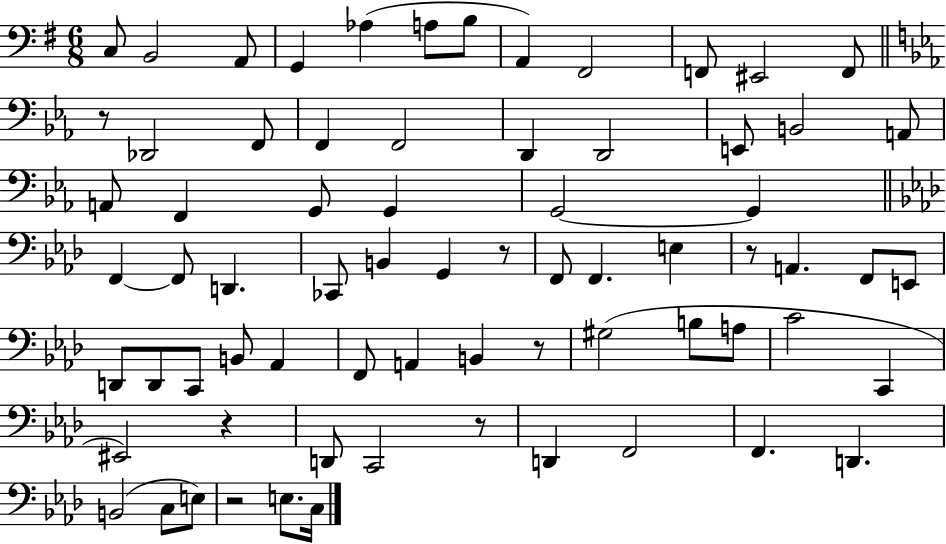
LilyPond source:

{
  \clef bass
  \numericTimeSignature
  \time 6/8
  \key g \major
  c8 b,2 a,8 | g,4 aes4( a8 b8 | a,4) fis,2 | f,8 eis,2 f,8 | \break \bar "||" \break \key ees \major r8 des,2 f,8 | f,4 f,2 | d,4 d,2 | e,8 b,2 a,8 | \break a,8 f,4 g,8 g,4 | g,2~ g,4 | \bar "||" \break \key f \minor f,4~ f,8 d,4. | ces,8 b,4 g,4 r8 | f,8 f,4. e4 | r8 a,4. f,8 e,8 | \break d,8 d,8 c,8 b,8 aes,4 | f,8 a,4 b,4 r8 | gis2( b8 a8 | c'2 c,4 | \break eis,2) r4 | d,8 c,2 r8 | d,4 f,2 | f,4. d,4. | \break b,2( c8 e8) | r2 e8. c16 | \bar "|."
}